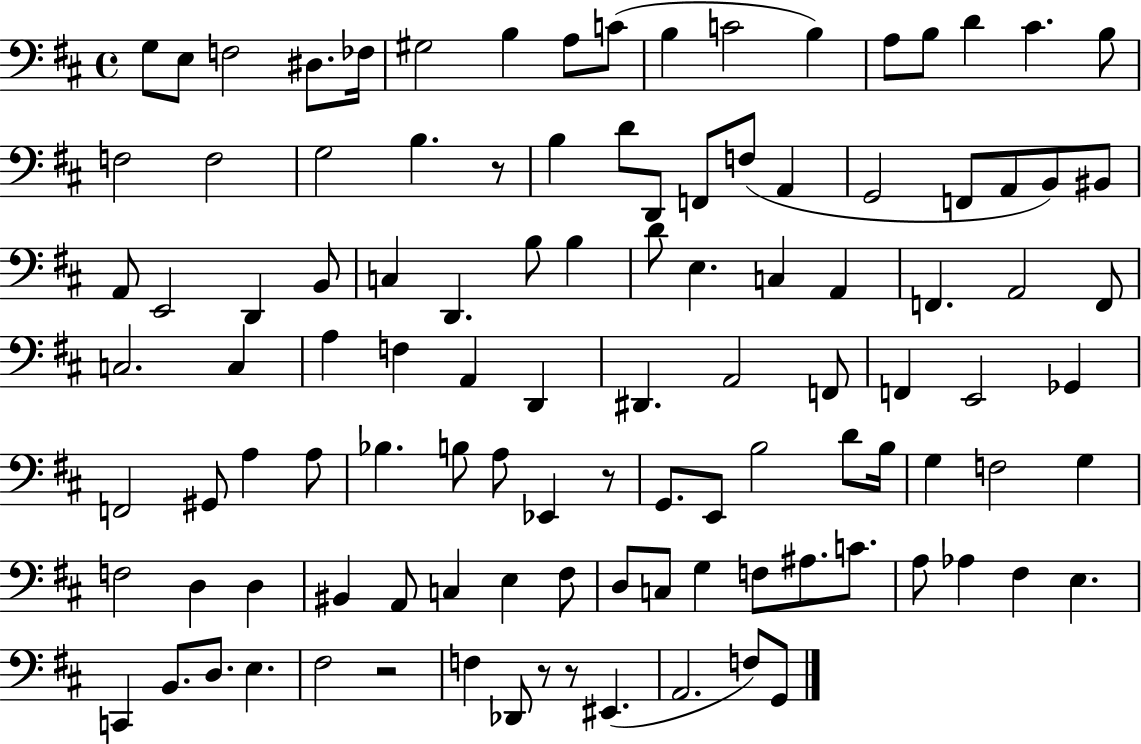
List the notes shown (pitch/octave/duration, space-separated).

G3/e E3/e F3/h D#3/e. Fb3/s G#3/h B3/q A3/e C4/e B3/q C4/h B3/q A3/e B3/e D4/q C#4/q. B3/e F3/h F3/h G3/h B3/q. R/e B3/q D4/e D2/e F2/e F3/e A2/q G2/h F2/e A2/e B2/e B#2/e A2/e E2/h D2/q B2/e C3/q D2/q. B3/e B3/q D4/e E3/q. C3/q A2/q F2/q. A2/h F2/e C3/h. C3/q A3/q F3/q A2/q D2/q D#2/q. A2/h F2/e F2/q E2/h Gb2/q F2/h G#2/e A3/q A3/e Bb3/q. B3/e A3/e Eb2/q R/e G2/e. E2/e B3/h D4/e B3/s G3/q F3/h G3/q F3/h D3/q D3/q B#2/q A2/e C3/q E3/q F#3/e D3/e C3/e G3/q F3/e A#3/e. C4/e. A3/e Ab3/q F#3/q E3/q. C2/q B2/e. D3/e. E3/q. F#3/h R/h F3/q Db2/e R/e R/e E#2/q. A2/h. F3/e G2/e